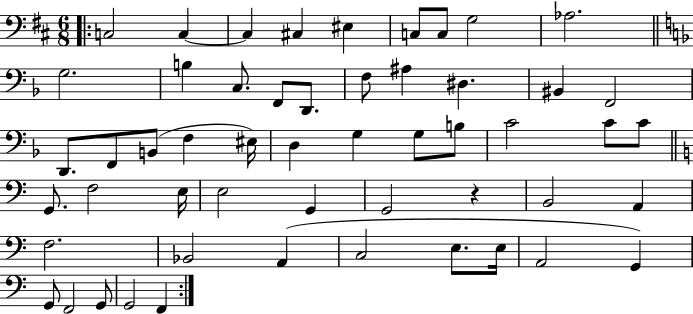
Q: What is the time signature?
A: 6/8